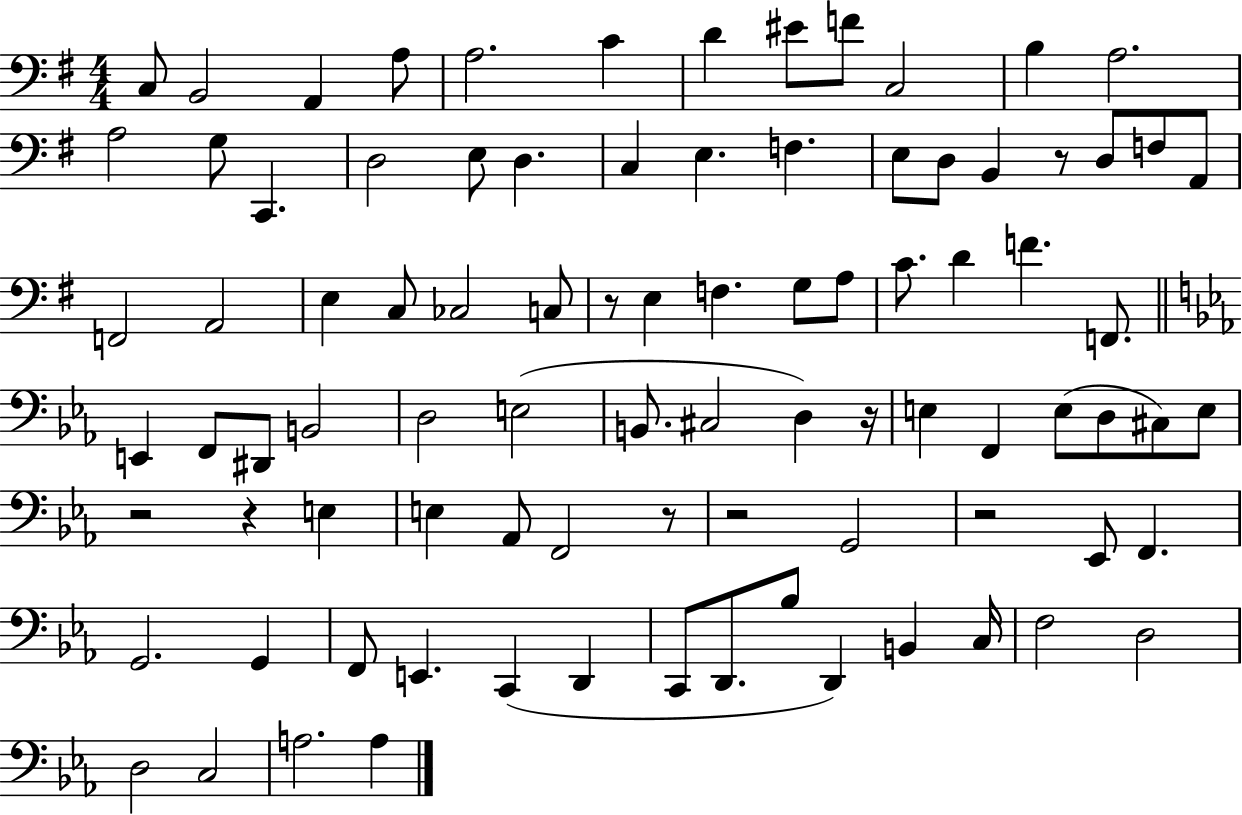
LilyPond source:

{
  \clef bass
  \numericTimeSignature
  \time 4/4
  \key g \major
  c8 b,2 a,4 a8 | a2. c'4 | d'4 eis'8 f'8 c2 | b4 a2. | \break a2 g8 c,4. | d2 e8 d4. | c4 e4. f4. | e8 d8 b,4 r8 d8 f8 a,8 | \break f,2 a,2 | e4 c8 ces2 c8 | r8 e4 f4. g8 a8 | c'8. d'4 f'4. f,8. | \break \bar "||" \break \key ees \major e,4 f,8 dis,8 b,2 | d2 e2( | b,8. cis2 d4) r16 | e4 f,4 e8( d8 cis8) e8 | \break r2 r4 e4 | e4 aes,8 f,2 r8 | r2 g,2 | r2 ees,8 f,4. | \break g,2. g,4 | f,8 e,4. c,4( d,4 | c,8 d,8. bes8 d,4) b,4 c16 | f2 d2 | \break d2 c2 | a2. a4 | \bar "|."
}